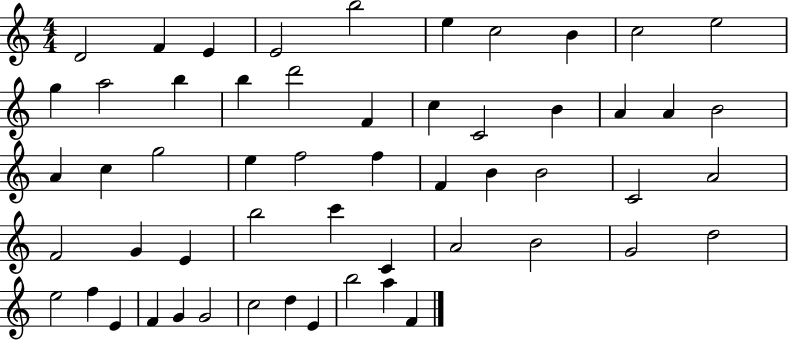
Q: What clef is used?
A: treble